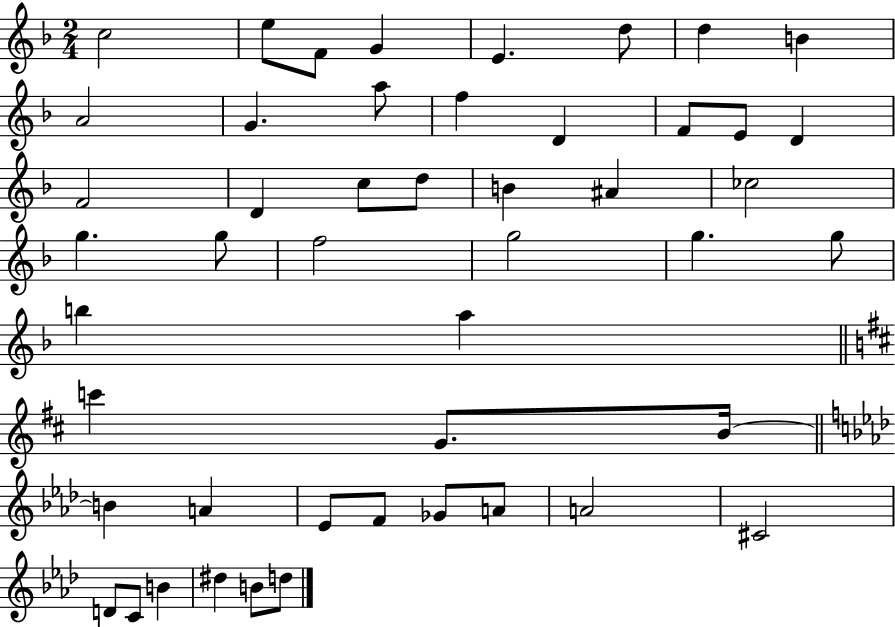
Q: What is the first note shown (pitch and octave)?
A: C5